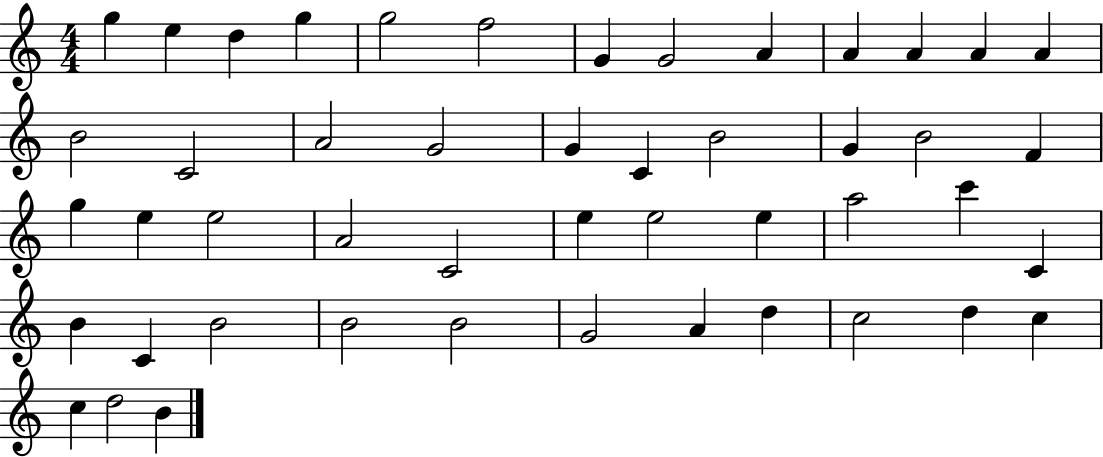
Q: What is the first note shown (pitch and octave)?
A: G5